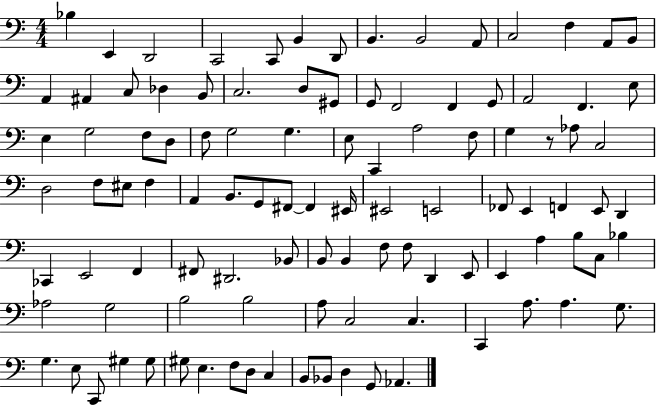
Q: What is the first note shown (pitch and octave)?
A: Bb3